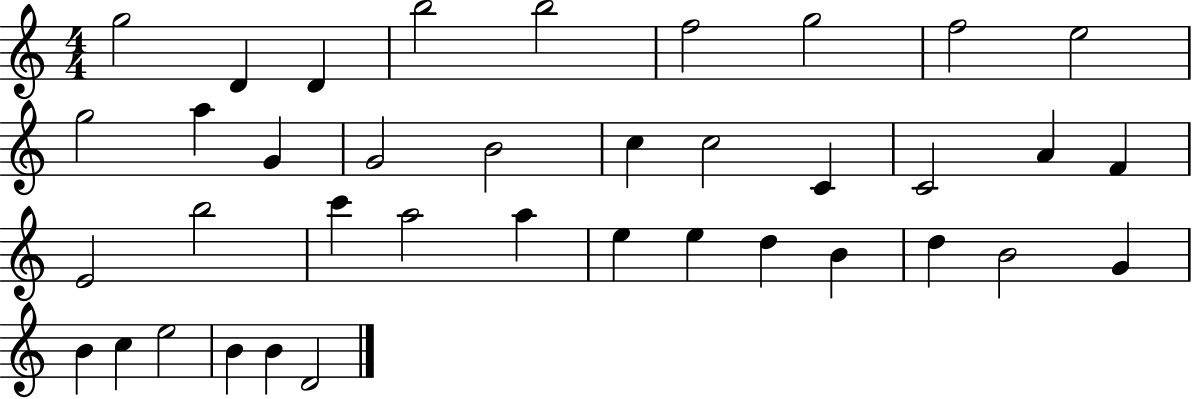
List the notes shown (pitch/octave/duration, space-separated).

G5/h D4/q D4/q B5/h B5/h F5/h G5/h F5/h E5/h G5/h A5/q G4/q G4/h B4/h C5/q C5/h C4/q C4/h A4/q F4/q E4/h B5/h C6/q A5/h A5/q E5/q E5/q D5/q B4/q D5/q B4/h G4/q B4/q C5/q E5/h B4/q B4/q D4/h